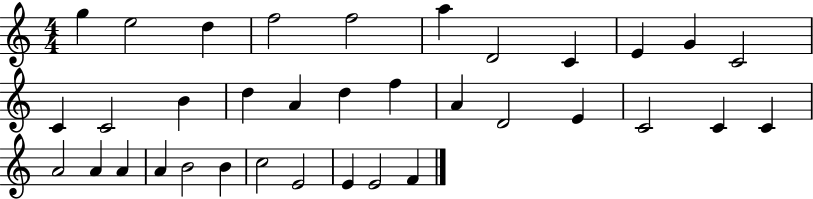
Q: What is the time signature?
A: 4/4